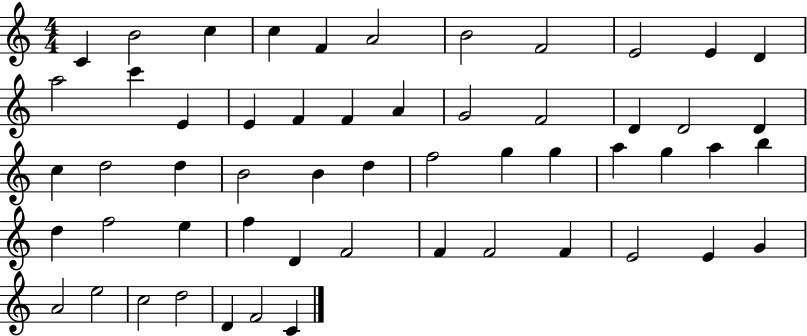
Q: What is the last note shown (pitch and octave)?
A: C4